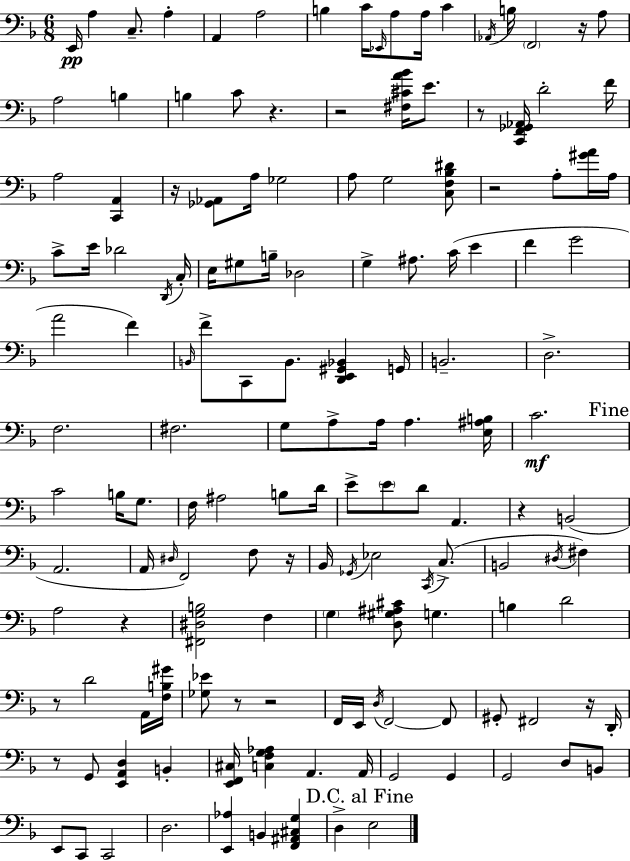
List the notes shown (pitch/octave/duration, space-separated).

E2/s A3/q C3/e. A3/q A2/q A3/h B3/q C4/s {Eb2/s} A3/e A3/s C4/q {Ab2/s} B3/s F2/h R/s A3/e A3/h B3/q B3/q C4/e R/q. R/h [F#3,C#4,A4,Bb4]/s E4/e. R/e [C2,F2,Gb2,Ab2]/s D4/h F4/s A3/h [C2,A2]/q R/s [Gb2,Ab2]/e A3/s Gb3/h A3/e G3/h [C3,F3,Bb3,D#4]/e R/h A3/e [G#4,A4]/s A3/s C4/e E4/s Db4/h {D2/s} C3/s E3/s G#3/e B3/s Db3/h G3/q A#3/e. C4/s E4/q F4/q G4/h A4/h F4/q {B2/s} F4/e C2/e B2/e. [D2,E2,G#2,Bb2]/q G2/s B2/h. D3/h. F3/h. F#3/h. G3/e A3/e A3/s A3/q. [E3,A#3,B3]/s C4/h. C4/h B3/s G3/e. F3/s A#3/h B3/e D4/s E4/e E4/e D4/e A2/q. R/q B2/h A2/h. A2/s {D#3/s} F2/h F3/e R/s Bb2/s {Gb2/s} Eb3/h {C2/s} C3/e. B2/h {D#3/s} F#3/q A3/h R/q [F#2,D#3,G3,B3]/h F3/q G3/q [D3,G#3,A#3,C#4]/e G3/q. B3/q D4/h R/e D4/h A2/s [F3,B3,G#4]/s [Gb3,Eb4]/e R/e R/h F2/s E2/s {D3/s} F2/h F2/e G#2/e F#2/h R/s D2/s R/e G2/e [E2,A2,D3]/q B2/q [E2,F2,C#3]/s [C3,F3,G3,Ab3]/q A2/q. A2/s G2/h G2/q G2/h D3/e B2/e E2/e C2/e C2/h D3/h. [E2,Ab3]/q B2/q [F2,A#2,C#3,G3]/q D3/q E3/h